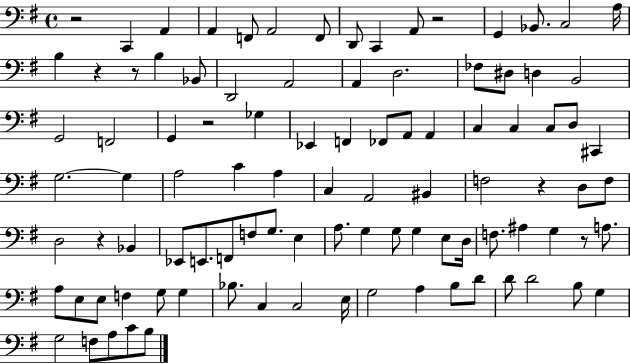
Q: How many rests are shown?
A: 8